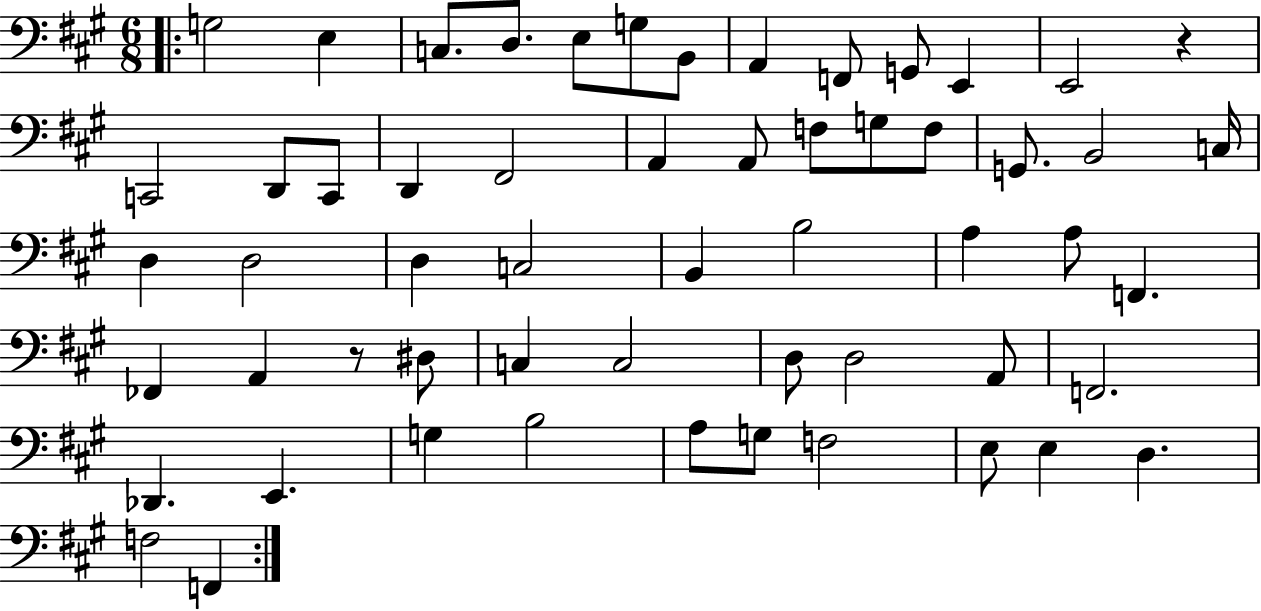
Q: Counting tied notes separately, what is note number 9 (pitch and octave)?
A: F2